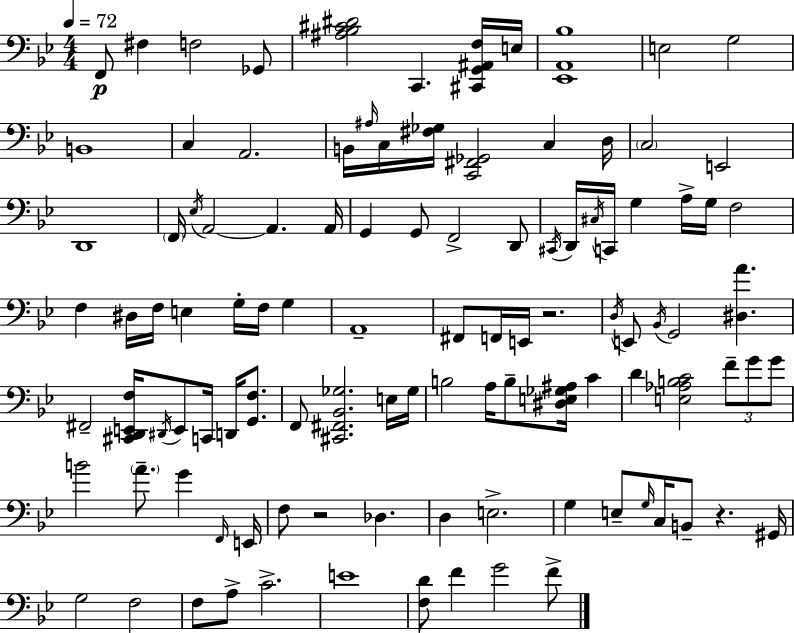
F2/e F#3/q F3/h Gb2/e [A#3,Bb3,C#4,D#4]/h C2/q. [C#2,G2,A#2,F3]/s E3/s [Eb2,A2,Bb3]/w E3/h G3/h B2/w C3/q A2/h. B2/s {A#3/s} C3/s [F#3,Gb3]/s [C2,F#2,Gb2]/h C3/q D3/s C3/h E2/h D2/w F2/s {Eb3/s} A2/h A2/q. A2/s G2/q G2/e F2/h D2/e {C#2/s} D2/s {C#3/s} C2/s G3/q A3/s G3/s F3/h F3/q D#3/s F3/s E3/q G3/s F3/s G3/q A2/w F#2/e F2/s E2/s R/h. {D3/s} E2/e {Bb2/s} G2/h [D#3,A4]/q. F#2/h [C#2,D2,E2,F3]/s {D#2/s} E2/e C2/s D2/s [G2,F3]/e. F2/e [C#2,F#2,Bb2,Gb3]/h. E3/s Gb3/s B3/h A3/s B3/e [D#3,E3,Gb3,A#3]/s C4/q D4/q [E3,Ab3,B3,C4]/h 3(F4/e G4/e G4/e) B4/h A4/e. G4/q {F2/s} E2/s F3/e R/h Db3/q. D3/q E3/h. G3/q E3/e {G3/s} C3/s B2/e R/q. G#2/s G3/h F3/h F3/e A3/e C4/h. E4/w [F3,D4]/e F4/q G4/h F4/e